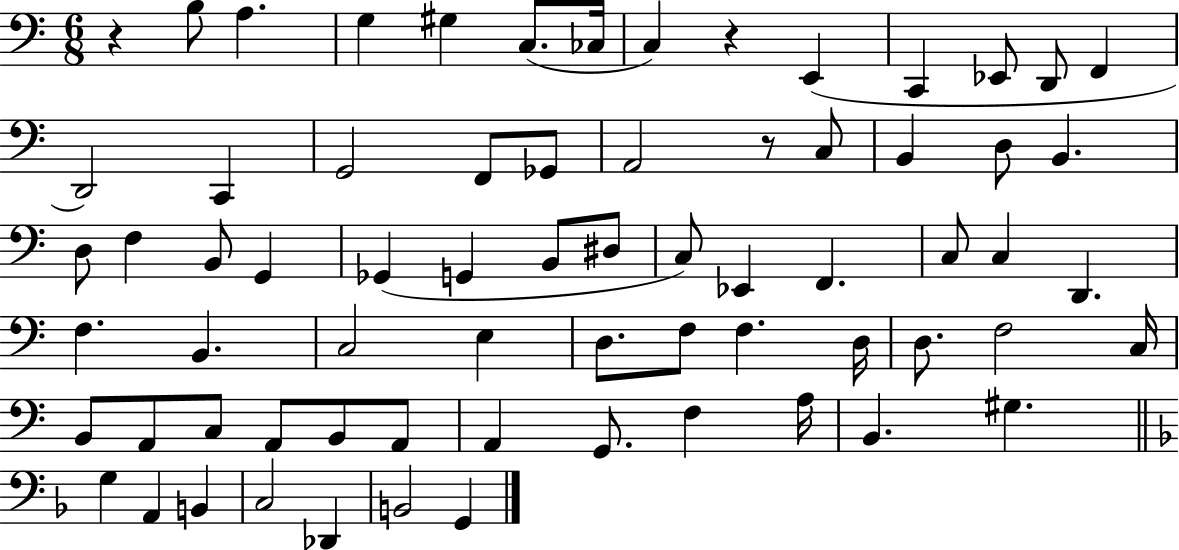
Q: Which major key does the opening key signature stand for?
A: C major